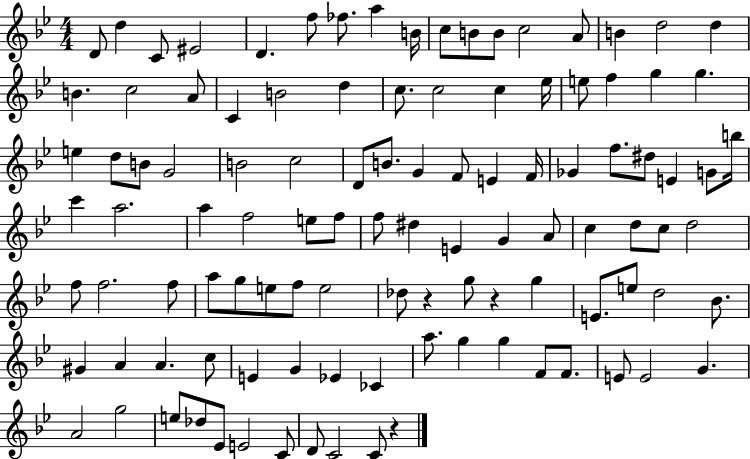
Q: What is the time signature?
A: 4/4